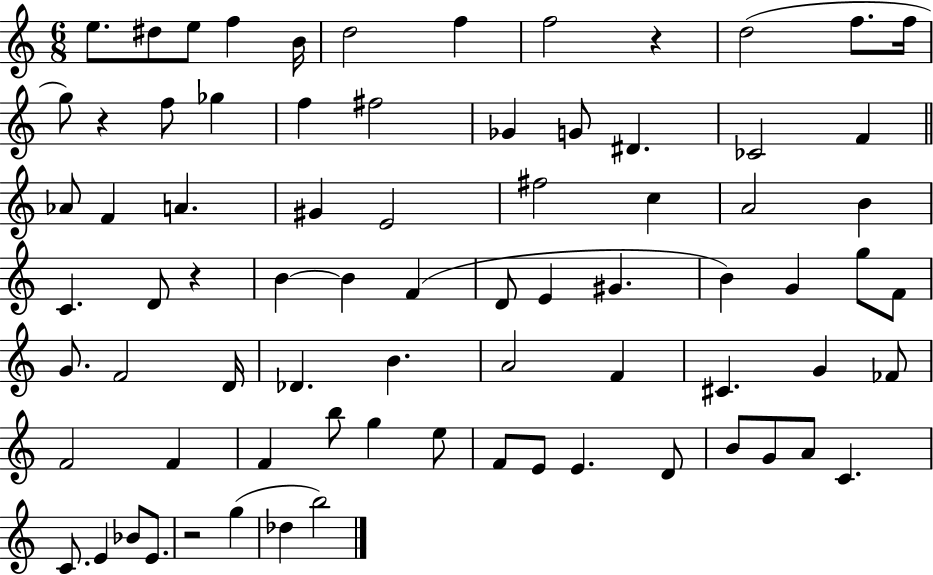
E5/e. D#5/e E5/e F5/q B4/s D5/h F5/q F5/h R/q D5/h F5/e. F5/s G5/e R/q F5/e Gb5/q F5/q F#5/h Gb4/q G4/e D#4/q. Cb4/h F4/q Ab4/e F4/q A4/q. G#4/q E4/h F#5/h C5/q A4/h B4/q C4/q. D4/e R/q B4/q B4/q F4/q D4/e E4/q G#4/q. B4/q G4/q G5/e F4/e G4/e. F4/h D4/s Db4/q. B4/q. A4/h F4/q C#4/q. G4/q Fb4/e F4/h F4/q F4/q B5/e G5/q E5/e F4/e E4/e E4/q. D4/e B4/e G4/e A4/e C4/q. C4/e. E4/q Bb4/e E4/e. R/h G5/q Db5/q B5/h